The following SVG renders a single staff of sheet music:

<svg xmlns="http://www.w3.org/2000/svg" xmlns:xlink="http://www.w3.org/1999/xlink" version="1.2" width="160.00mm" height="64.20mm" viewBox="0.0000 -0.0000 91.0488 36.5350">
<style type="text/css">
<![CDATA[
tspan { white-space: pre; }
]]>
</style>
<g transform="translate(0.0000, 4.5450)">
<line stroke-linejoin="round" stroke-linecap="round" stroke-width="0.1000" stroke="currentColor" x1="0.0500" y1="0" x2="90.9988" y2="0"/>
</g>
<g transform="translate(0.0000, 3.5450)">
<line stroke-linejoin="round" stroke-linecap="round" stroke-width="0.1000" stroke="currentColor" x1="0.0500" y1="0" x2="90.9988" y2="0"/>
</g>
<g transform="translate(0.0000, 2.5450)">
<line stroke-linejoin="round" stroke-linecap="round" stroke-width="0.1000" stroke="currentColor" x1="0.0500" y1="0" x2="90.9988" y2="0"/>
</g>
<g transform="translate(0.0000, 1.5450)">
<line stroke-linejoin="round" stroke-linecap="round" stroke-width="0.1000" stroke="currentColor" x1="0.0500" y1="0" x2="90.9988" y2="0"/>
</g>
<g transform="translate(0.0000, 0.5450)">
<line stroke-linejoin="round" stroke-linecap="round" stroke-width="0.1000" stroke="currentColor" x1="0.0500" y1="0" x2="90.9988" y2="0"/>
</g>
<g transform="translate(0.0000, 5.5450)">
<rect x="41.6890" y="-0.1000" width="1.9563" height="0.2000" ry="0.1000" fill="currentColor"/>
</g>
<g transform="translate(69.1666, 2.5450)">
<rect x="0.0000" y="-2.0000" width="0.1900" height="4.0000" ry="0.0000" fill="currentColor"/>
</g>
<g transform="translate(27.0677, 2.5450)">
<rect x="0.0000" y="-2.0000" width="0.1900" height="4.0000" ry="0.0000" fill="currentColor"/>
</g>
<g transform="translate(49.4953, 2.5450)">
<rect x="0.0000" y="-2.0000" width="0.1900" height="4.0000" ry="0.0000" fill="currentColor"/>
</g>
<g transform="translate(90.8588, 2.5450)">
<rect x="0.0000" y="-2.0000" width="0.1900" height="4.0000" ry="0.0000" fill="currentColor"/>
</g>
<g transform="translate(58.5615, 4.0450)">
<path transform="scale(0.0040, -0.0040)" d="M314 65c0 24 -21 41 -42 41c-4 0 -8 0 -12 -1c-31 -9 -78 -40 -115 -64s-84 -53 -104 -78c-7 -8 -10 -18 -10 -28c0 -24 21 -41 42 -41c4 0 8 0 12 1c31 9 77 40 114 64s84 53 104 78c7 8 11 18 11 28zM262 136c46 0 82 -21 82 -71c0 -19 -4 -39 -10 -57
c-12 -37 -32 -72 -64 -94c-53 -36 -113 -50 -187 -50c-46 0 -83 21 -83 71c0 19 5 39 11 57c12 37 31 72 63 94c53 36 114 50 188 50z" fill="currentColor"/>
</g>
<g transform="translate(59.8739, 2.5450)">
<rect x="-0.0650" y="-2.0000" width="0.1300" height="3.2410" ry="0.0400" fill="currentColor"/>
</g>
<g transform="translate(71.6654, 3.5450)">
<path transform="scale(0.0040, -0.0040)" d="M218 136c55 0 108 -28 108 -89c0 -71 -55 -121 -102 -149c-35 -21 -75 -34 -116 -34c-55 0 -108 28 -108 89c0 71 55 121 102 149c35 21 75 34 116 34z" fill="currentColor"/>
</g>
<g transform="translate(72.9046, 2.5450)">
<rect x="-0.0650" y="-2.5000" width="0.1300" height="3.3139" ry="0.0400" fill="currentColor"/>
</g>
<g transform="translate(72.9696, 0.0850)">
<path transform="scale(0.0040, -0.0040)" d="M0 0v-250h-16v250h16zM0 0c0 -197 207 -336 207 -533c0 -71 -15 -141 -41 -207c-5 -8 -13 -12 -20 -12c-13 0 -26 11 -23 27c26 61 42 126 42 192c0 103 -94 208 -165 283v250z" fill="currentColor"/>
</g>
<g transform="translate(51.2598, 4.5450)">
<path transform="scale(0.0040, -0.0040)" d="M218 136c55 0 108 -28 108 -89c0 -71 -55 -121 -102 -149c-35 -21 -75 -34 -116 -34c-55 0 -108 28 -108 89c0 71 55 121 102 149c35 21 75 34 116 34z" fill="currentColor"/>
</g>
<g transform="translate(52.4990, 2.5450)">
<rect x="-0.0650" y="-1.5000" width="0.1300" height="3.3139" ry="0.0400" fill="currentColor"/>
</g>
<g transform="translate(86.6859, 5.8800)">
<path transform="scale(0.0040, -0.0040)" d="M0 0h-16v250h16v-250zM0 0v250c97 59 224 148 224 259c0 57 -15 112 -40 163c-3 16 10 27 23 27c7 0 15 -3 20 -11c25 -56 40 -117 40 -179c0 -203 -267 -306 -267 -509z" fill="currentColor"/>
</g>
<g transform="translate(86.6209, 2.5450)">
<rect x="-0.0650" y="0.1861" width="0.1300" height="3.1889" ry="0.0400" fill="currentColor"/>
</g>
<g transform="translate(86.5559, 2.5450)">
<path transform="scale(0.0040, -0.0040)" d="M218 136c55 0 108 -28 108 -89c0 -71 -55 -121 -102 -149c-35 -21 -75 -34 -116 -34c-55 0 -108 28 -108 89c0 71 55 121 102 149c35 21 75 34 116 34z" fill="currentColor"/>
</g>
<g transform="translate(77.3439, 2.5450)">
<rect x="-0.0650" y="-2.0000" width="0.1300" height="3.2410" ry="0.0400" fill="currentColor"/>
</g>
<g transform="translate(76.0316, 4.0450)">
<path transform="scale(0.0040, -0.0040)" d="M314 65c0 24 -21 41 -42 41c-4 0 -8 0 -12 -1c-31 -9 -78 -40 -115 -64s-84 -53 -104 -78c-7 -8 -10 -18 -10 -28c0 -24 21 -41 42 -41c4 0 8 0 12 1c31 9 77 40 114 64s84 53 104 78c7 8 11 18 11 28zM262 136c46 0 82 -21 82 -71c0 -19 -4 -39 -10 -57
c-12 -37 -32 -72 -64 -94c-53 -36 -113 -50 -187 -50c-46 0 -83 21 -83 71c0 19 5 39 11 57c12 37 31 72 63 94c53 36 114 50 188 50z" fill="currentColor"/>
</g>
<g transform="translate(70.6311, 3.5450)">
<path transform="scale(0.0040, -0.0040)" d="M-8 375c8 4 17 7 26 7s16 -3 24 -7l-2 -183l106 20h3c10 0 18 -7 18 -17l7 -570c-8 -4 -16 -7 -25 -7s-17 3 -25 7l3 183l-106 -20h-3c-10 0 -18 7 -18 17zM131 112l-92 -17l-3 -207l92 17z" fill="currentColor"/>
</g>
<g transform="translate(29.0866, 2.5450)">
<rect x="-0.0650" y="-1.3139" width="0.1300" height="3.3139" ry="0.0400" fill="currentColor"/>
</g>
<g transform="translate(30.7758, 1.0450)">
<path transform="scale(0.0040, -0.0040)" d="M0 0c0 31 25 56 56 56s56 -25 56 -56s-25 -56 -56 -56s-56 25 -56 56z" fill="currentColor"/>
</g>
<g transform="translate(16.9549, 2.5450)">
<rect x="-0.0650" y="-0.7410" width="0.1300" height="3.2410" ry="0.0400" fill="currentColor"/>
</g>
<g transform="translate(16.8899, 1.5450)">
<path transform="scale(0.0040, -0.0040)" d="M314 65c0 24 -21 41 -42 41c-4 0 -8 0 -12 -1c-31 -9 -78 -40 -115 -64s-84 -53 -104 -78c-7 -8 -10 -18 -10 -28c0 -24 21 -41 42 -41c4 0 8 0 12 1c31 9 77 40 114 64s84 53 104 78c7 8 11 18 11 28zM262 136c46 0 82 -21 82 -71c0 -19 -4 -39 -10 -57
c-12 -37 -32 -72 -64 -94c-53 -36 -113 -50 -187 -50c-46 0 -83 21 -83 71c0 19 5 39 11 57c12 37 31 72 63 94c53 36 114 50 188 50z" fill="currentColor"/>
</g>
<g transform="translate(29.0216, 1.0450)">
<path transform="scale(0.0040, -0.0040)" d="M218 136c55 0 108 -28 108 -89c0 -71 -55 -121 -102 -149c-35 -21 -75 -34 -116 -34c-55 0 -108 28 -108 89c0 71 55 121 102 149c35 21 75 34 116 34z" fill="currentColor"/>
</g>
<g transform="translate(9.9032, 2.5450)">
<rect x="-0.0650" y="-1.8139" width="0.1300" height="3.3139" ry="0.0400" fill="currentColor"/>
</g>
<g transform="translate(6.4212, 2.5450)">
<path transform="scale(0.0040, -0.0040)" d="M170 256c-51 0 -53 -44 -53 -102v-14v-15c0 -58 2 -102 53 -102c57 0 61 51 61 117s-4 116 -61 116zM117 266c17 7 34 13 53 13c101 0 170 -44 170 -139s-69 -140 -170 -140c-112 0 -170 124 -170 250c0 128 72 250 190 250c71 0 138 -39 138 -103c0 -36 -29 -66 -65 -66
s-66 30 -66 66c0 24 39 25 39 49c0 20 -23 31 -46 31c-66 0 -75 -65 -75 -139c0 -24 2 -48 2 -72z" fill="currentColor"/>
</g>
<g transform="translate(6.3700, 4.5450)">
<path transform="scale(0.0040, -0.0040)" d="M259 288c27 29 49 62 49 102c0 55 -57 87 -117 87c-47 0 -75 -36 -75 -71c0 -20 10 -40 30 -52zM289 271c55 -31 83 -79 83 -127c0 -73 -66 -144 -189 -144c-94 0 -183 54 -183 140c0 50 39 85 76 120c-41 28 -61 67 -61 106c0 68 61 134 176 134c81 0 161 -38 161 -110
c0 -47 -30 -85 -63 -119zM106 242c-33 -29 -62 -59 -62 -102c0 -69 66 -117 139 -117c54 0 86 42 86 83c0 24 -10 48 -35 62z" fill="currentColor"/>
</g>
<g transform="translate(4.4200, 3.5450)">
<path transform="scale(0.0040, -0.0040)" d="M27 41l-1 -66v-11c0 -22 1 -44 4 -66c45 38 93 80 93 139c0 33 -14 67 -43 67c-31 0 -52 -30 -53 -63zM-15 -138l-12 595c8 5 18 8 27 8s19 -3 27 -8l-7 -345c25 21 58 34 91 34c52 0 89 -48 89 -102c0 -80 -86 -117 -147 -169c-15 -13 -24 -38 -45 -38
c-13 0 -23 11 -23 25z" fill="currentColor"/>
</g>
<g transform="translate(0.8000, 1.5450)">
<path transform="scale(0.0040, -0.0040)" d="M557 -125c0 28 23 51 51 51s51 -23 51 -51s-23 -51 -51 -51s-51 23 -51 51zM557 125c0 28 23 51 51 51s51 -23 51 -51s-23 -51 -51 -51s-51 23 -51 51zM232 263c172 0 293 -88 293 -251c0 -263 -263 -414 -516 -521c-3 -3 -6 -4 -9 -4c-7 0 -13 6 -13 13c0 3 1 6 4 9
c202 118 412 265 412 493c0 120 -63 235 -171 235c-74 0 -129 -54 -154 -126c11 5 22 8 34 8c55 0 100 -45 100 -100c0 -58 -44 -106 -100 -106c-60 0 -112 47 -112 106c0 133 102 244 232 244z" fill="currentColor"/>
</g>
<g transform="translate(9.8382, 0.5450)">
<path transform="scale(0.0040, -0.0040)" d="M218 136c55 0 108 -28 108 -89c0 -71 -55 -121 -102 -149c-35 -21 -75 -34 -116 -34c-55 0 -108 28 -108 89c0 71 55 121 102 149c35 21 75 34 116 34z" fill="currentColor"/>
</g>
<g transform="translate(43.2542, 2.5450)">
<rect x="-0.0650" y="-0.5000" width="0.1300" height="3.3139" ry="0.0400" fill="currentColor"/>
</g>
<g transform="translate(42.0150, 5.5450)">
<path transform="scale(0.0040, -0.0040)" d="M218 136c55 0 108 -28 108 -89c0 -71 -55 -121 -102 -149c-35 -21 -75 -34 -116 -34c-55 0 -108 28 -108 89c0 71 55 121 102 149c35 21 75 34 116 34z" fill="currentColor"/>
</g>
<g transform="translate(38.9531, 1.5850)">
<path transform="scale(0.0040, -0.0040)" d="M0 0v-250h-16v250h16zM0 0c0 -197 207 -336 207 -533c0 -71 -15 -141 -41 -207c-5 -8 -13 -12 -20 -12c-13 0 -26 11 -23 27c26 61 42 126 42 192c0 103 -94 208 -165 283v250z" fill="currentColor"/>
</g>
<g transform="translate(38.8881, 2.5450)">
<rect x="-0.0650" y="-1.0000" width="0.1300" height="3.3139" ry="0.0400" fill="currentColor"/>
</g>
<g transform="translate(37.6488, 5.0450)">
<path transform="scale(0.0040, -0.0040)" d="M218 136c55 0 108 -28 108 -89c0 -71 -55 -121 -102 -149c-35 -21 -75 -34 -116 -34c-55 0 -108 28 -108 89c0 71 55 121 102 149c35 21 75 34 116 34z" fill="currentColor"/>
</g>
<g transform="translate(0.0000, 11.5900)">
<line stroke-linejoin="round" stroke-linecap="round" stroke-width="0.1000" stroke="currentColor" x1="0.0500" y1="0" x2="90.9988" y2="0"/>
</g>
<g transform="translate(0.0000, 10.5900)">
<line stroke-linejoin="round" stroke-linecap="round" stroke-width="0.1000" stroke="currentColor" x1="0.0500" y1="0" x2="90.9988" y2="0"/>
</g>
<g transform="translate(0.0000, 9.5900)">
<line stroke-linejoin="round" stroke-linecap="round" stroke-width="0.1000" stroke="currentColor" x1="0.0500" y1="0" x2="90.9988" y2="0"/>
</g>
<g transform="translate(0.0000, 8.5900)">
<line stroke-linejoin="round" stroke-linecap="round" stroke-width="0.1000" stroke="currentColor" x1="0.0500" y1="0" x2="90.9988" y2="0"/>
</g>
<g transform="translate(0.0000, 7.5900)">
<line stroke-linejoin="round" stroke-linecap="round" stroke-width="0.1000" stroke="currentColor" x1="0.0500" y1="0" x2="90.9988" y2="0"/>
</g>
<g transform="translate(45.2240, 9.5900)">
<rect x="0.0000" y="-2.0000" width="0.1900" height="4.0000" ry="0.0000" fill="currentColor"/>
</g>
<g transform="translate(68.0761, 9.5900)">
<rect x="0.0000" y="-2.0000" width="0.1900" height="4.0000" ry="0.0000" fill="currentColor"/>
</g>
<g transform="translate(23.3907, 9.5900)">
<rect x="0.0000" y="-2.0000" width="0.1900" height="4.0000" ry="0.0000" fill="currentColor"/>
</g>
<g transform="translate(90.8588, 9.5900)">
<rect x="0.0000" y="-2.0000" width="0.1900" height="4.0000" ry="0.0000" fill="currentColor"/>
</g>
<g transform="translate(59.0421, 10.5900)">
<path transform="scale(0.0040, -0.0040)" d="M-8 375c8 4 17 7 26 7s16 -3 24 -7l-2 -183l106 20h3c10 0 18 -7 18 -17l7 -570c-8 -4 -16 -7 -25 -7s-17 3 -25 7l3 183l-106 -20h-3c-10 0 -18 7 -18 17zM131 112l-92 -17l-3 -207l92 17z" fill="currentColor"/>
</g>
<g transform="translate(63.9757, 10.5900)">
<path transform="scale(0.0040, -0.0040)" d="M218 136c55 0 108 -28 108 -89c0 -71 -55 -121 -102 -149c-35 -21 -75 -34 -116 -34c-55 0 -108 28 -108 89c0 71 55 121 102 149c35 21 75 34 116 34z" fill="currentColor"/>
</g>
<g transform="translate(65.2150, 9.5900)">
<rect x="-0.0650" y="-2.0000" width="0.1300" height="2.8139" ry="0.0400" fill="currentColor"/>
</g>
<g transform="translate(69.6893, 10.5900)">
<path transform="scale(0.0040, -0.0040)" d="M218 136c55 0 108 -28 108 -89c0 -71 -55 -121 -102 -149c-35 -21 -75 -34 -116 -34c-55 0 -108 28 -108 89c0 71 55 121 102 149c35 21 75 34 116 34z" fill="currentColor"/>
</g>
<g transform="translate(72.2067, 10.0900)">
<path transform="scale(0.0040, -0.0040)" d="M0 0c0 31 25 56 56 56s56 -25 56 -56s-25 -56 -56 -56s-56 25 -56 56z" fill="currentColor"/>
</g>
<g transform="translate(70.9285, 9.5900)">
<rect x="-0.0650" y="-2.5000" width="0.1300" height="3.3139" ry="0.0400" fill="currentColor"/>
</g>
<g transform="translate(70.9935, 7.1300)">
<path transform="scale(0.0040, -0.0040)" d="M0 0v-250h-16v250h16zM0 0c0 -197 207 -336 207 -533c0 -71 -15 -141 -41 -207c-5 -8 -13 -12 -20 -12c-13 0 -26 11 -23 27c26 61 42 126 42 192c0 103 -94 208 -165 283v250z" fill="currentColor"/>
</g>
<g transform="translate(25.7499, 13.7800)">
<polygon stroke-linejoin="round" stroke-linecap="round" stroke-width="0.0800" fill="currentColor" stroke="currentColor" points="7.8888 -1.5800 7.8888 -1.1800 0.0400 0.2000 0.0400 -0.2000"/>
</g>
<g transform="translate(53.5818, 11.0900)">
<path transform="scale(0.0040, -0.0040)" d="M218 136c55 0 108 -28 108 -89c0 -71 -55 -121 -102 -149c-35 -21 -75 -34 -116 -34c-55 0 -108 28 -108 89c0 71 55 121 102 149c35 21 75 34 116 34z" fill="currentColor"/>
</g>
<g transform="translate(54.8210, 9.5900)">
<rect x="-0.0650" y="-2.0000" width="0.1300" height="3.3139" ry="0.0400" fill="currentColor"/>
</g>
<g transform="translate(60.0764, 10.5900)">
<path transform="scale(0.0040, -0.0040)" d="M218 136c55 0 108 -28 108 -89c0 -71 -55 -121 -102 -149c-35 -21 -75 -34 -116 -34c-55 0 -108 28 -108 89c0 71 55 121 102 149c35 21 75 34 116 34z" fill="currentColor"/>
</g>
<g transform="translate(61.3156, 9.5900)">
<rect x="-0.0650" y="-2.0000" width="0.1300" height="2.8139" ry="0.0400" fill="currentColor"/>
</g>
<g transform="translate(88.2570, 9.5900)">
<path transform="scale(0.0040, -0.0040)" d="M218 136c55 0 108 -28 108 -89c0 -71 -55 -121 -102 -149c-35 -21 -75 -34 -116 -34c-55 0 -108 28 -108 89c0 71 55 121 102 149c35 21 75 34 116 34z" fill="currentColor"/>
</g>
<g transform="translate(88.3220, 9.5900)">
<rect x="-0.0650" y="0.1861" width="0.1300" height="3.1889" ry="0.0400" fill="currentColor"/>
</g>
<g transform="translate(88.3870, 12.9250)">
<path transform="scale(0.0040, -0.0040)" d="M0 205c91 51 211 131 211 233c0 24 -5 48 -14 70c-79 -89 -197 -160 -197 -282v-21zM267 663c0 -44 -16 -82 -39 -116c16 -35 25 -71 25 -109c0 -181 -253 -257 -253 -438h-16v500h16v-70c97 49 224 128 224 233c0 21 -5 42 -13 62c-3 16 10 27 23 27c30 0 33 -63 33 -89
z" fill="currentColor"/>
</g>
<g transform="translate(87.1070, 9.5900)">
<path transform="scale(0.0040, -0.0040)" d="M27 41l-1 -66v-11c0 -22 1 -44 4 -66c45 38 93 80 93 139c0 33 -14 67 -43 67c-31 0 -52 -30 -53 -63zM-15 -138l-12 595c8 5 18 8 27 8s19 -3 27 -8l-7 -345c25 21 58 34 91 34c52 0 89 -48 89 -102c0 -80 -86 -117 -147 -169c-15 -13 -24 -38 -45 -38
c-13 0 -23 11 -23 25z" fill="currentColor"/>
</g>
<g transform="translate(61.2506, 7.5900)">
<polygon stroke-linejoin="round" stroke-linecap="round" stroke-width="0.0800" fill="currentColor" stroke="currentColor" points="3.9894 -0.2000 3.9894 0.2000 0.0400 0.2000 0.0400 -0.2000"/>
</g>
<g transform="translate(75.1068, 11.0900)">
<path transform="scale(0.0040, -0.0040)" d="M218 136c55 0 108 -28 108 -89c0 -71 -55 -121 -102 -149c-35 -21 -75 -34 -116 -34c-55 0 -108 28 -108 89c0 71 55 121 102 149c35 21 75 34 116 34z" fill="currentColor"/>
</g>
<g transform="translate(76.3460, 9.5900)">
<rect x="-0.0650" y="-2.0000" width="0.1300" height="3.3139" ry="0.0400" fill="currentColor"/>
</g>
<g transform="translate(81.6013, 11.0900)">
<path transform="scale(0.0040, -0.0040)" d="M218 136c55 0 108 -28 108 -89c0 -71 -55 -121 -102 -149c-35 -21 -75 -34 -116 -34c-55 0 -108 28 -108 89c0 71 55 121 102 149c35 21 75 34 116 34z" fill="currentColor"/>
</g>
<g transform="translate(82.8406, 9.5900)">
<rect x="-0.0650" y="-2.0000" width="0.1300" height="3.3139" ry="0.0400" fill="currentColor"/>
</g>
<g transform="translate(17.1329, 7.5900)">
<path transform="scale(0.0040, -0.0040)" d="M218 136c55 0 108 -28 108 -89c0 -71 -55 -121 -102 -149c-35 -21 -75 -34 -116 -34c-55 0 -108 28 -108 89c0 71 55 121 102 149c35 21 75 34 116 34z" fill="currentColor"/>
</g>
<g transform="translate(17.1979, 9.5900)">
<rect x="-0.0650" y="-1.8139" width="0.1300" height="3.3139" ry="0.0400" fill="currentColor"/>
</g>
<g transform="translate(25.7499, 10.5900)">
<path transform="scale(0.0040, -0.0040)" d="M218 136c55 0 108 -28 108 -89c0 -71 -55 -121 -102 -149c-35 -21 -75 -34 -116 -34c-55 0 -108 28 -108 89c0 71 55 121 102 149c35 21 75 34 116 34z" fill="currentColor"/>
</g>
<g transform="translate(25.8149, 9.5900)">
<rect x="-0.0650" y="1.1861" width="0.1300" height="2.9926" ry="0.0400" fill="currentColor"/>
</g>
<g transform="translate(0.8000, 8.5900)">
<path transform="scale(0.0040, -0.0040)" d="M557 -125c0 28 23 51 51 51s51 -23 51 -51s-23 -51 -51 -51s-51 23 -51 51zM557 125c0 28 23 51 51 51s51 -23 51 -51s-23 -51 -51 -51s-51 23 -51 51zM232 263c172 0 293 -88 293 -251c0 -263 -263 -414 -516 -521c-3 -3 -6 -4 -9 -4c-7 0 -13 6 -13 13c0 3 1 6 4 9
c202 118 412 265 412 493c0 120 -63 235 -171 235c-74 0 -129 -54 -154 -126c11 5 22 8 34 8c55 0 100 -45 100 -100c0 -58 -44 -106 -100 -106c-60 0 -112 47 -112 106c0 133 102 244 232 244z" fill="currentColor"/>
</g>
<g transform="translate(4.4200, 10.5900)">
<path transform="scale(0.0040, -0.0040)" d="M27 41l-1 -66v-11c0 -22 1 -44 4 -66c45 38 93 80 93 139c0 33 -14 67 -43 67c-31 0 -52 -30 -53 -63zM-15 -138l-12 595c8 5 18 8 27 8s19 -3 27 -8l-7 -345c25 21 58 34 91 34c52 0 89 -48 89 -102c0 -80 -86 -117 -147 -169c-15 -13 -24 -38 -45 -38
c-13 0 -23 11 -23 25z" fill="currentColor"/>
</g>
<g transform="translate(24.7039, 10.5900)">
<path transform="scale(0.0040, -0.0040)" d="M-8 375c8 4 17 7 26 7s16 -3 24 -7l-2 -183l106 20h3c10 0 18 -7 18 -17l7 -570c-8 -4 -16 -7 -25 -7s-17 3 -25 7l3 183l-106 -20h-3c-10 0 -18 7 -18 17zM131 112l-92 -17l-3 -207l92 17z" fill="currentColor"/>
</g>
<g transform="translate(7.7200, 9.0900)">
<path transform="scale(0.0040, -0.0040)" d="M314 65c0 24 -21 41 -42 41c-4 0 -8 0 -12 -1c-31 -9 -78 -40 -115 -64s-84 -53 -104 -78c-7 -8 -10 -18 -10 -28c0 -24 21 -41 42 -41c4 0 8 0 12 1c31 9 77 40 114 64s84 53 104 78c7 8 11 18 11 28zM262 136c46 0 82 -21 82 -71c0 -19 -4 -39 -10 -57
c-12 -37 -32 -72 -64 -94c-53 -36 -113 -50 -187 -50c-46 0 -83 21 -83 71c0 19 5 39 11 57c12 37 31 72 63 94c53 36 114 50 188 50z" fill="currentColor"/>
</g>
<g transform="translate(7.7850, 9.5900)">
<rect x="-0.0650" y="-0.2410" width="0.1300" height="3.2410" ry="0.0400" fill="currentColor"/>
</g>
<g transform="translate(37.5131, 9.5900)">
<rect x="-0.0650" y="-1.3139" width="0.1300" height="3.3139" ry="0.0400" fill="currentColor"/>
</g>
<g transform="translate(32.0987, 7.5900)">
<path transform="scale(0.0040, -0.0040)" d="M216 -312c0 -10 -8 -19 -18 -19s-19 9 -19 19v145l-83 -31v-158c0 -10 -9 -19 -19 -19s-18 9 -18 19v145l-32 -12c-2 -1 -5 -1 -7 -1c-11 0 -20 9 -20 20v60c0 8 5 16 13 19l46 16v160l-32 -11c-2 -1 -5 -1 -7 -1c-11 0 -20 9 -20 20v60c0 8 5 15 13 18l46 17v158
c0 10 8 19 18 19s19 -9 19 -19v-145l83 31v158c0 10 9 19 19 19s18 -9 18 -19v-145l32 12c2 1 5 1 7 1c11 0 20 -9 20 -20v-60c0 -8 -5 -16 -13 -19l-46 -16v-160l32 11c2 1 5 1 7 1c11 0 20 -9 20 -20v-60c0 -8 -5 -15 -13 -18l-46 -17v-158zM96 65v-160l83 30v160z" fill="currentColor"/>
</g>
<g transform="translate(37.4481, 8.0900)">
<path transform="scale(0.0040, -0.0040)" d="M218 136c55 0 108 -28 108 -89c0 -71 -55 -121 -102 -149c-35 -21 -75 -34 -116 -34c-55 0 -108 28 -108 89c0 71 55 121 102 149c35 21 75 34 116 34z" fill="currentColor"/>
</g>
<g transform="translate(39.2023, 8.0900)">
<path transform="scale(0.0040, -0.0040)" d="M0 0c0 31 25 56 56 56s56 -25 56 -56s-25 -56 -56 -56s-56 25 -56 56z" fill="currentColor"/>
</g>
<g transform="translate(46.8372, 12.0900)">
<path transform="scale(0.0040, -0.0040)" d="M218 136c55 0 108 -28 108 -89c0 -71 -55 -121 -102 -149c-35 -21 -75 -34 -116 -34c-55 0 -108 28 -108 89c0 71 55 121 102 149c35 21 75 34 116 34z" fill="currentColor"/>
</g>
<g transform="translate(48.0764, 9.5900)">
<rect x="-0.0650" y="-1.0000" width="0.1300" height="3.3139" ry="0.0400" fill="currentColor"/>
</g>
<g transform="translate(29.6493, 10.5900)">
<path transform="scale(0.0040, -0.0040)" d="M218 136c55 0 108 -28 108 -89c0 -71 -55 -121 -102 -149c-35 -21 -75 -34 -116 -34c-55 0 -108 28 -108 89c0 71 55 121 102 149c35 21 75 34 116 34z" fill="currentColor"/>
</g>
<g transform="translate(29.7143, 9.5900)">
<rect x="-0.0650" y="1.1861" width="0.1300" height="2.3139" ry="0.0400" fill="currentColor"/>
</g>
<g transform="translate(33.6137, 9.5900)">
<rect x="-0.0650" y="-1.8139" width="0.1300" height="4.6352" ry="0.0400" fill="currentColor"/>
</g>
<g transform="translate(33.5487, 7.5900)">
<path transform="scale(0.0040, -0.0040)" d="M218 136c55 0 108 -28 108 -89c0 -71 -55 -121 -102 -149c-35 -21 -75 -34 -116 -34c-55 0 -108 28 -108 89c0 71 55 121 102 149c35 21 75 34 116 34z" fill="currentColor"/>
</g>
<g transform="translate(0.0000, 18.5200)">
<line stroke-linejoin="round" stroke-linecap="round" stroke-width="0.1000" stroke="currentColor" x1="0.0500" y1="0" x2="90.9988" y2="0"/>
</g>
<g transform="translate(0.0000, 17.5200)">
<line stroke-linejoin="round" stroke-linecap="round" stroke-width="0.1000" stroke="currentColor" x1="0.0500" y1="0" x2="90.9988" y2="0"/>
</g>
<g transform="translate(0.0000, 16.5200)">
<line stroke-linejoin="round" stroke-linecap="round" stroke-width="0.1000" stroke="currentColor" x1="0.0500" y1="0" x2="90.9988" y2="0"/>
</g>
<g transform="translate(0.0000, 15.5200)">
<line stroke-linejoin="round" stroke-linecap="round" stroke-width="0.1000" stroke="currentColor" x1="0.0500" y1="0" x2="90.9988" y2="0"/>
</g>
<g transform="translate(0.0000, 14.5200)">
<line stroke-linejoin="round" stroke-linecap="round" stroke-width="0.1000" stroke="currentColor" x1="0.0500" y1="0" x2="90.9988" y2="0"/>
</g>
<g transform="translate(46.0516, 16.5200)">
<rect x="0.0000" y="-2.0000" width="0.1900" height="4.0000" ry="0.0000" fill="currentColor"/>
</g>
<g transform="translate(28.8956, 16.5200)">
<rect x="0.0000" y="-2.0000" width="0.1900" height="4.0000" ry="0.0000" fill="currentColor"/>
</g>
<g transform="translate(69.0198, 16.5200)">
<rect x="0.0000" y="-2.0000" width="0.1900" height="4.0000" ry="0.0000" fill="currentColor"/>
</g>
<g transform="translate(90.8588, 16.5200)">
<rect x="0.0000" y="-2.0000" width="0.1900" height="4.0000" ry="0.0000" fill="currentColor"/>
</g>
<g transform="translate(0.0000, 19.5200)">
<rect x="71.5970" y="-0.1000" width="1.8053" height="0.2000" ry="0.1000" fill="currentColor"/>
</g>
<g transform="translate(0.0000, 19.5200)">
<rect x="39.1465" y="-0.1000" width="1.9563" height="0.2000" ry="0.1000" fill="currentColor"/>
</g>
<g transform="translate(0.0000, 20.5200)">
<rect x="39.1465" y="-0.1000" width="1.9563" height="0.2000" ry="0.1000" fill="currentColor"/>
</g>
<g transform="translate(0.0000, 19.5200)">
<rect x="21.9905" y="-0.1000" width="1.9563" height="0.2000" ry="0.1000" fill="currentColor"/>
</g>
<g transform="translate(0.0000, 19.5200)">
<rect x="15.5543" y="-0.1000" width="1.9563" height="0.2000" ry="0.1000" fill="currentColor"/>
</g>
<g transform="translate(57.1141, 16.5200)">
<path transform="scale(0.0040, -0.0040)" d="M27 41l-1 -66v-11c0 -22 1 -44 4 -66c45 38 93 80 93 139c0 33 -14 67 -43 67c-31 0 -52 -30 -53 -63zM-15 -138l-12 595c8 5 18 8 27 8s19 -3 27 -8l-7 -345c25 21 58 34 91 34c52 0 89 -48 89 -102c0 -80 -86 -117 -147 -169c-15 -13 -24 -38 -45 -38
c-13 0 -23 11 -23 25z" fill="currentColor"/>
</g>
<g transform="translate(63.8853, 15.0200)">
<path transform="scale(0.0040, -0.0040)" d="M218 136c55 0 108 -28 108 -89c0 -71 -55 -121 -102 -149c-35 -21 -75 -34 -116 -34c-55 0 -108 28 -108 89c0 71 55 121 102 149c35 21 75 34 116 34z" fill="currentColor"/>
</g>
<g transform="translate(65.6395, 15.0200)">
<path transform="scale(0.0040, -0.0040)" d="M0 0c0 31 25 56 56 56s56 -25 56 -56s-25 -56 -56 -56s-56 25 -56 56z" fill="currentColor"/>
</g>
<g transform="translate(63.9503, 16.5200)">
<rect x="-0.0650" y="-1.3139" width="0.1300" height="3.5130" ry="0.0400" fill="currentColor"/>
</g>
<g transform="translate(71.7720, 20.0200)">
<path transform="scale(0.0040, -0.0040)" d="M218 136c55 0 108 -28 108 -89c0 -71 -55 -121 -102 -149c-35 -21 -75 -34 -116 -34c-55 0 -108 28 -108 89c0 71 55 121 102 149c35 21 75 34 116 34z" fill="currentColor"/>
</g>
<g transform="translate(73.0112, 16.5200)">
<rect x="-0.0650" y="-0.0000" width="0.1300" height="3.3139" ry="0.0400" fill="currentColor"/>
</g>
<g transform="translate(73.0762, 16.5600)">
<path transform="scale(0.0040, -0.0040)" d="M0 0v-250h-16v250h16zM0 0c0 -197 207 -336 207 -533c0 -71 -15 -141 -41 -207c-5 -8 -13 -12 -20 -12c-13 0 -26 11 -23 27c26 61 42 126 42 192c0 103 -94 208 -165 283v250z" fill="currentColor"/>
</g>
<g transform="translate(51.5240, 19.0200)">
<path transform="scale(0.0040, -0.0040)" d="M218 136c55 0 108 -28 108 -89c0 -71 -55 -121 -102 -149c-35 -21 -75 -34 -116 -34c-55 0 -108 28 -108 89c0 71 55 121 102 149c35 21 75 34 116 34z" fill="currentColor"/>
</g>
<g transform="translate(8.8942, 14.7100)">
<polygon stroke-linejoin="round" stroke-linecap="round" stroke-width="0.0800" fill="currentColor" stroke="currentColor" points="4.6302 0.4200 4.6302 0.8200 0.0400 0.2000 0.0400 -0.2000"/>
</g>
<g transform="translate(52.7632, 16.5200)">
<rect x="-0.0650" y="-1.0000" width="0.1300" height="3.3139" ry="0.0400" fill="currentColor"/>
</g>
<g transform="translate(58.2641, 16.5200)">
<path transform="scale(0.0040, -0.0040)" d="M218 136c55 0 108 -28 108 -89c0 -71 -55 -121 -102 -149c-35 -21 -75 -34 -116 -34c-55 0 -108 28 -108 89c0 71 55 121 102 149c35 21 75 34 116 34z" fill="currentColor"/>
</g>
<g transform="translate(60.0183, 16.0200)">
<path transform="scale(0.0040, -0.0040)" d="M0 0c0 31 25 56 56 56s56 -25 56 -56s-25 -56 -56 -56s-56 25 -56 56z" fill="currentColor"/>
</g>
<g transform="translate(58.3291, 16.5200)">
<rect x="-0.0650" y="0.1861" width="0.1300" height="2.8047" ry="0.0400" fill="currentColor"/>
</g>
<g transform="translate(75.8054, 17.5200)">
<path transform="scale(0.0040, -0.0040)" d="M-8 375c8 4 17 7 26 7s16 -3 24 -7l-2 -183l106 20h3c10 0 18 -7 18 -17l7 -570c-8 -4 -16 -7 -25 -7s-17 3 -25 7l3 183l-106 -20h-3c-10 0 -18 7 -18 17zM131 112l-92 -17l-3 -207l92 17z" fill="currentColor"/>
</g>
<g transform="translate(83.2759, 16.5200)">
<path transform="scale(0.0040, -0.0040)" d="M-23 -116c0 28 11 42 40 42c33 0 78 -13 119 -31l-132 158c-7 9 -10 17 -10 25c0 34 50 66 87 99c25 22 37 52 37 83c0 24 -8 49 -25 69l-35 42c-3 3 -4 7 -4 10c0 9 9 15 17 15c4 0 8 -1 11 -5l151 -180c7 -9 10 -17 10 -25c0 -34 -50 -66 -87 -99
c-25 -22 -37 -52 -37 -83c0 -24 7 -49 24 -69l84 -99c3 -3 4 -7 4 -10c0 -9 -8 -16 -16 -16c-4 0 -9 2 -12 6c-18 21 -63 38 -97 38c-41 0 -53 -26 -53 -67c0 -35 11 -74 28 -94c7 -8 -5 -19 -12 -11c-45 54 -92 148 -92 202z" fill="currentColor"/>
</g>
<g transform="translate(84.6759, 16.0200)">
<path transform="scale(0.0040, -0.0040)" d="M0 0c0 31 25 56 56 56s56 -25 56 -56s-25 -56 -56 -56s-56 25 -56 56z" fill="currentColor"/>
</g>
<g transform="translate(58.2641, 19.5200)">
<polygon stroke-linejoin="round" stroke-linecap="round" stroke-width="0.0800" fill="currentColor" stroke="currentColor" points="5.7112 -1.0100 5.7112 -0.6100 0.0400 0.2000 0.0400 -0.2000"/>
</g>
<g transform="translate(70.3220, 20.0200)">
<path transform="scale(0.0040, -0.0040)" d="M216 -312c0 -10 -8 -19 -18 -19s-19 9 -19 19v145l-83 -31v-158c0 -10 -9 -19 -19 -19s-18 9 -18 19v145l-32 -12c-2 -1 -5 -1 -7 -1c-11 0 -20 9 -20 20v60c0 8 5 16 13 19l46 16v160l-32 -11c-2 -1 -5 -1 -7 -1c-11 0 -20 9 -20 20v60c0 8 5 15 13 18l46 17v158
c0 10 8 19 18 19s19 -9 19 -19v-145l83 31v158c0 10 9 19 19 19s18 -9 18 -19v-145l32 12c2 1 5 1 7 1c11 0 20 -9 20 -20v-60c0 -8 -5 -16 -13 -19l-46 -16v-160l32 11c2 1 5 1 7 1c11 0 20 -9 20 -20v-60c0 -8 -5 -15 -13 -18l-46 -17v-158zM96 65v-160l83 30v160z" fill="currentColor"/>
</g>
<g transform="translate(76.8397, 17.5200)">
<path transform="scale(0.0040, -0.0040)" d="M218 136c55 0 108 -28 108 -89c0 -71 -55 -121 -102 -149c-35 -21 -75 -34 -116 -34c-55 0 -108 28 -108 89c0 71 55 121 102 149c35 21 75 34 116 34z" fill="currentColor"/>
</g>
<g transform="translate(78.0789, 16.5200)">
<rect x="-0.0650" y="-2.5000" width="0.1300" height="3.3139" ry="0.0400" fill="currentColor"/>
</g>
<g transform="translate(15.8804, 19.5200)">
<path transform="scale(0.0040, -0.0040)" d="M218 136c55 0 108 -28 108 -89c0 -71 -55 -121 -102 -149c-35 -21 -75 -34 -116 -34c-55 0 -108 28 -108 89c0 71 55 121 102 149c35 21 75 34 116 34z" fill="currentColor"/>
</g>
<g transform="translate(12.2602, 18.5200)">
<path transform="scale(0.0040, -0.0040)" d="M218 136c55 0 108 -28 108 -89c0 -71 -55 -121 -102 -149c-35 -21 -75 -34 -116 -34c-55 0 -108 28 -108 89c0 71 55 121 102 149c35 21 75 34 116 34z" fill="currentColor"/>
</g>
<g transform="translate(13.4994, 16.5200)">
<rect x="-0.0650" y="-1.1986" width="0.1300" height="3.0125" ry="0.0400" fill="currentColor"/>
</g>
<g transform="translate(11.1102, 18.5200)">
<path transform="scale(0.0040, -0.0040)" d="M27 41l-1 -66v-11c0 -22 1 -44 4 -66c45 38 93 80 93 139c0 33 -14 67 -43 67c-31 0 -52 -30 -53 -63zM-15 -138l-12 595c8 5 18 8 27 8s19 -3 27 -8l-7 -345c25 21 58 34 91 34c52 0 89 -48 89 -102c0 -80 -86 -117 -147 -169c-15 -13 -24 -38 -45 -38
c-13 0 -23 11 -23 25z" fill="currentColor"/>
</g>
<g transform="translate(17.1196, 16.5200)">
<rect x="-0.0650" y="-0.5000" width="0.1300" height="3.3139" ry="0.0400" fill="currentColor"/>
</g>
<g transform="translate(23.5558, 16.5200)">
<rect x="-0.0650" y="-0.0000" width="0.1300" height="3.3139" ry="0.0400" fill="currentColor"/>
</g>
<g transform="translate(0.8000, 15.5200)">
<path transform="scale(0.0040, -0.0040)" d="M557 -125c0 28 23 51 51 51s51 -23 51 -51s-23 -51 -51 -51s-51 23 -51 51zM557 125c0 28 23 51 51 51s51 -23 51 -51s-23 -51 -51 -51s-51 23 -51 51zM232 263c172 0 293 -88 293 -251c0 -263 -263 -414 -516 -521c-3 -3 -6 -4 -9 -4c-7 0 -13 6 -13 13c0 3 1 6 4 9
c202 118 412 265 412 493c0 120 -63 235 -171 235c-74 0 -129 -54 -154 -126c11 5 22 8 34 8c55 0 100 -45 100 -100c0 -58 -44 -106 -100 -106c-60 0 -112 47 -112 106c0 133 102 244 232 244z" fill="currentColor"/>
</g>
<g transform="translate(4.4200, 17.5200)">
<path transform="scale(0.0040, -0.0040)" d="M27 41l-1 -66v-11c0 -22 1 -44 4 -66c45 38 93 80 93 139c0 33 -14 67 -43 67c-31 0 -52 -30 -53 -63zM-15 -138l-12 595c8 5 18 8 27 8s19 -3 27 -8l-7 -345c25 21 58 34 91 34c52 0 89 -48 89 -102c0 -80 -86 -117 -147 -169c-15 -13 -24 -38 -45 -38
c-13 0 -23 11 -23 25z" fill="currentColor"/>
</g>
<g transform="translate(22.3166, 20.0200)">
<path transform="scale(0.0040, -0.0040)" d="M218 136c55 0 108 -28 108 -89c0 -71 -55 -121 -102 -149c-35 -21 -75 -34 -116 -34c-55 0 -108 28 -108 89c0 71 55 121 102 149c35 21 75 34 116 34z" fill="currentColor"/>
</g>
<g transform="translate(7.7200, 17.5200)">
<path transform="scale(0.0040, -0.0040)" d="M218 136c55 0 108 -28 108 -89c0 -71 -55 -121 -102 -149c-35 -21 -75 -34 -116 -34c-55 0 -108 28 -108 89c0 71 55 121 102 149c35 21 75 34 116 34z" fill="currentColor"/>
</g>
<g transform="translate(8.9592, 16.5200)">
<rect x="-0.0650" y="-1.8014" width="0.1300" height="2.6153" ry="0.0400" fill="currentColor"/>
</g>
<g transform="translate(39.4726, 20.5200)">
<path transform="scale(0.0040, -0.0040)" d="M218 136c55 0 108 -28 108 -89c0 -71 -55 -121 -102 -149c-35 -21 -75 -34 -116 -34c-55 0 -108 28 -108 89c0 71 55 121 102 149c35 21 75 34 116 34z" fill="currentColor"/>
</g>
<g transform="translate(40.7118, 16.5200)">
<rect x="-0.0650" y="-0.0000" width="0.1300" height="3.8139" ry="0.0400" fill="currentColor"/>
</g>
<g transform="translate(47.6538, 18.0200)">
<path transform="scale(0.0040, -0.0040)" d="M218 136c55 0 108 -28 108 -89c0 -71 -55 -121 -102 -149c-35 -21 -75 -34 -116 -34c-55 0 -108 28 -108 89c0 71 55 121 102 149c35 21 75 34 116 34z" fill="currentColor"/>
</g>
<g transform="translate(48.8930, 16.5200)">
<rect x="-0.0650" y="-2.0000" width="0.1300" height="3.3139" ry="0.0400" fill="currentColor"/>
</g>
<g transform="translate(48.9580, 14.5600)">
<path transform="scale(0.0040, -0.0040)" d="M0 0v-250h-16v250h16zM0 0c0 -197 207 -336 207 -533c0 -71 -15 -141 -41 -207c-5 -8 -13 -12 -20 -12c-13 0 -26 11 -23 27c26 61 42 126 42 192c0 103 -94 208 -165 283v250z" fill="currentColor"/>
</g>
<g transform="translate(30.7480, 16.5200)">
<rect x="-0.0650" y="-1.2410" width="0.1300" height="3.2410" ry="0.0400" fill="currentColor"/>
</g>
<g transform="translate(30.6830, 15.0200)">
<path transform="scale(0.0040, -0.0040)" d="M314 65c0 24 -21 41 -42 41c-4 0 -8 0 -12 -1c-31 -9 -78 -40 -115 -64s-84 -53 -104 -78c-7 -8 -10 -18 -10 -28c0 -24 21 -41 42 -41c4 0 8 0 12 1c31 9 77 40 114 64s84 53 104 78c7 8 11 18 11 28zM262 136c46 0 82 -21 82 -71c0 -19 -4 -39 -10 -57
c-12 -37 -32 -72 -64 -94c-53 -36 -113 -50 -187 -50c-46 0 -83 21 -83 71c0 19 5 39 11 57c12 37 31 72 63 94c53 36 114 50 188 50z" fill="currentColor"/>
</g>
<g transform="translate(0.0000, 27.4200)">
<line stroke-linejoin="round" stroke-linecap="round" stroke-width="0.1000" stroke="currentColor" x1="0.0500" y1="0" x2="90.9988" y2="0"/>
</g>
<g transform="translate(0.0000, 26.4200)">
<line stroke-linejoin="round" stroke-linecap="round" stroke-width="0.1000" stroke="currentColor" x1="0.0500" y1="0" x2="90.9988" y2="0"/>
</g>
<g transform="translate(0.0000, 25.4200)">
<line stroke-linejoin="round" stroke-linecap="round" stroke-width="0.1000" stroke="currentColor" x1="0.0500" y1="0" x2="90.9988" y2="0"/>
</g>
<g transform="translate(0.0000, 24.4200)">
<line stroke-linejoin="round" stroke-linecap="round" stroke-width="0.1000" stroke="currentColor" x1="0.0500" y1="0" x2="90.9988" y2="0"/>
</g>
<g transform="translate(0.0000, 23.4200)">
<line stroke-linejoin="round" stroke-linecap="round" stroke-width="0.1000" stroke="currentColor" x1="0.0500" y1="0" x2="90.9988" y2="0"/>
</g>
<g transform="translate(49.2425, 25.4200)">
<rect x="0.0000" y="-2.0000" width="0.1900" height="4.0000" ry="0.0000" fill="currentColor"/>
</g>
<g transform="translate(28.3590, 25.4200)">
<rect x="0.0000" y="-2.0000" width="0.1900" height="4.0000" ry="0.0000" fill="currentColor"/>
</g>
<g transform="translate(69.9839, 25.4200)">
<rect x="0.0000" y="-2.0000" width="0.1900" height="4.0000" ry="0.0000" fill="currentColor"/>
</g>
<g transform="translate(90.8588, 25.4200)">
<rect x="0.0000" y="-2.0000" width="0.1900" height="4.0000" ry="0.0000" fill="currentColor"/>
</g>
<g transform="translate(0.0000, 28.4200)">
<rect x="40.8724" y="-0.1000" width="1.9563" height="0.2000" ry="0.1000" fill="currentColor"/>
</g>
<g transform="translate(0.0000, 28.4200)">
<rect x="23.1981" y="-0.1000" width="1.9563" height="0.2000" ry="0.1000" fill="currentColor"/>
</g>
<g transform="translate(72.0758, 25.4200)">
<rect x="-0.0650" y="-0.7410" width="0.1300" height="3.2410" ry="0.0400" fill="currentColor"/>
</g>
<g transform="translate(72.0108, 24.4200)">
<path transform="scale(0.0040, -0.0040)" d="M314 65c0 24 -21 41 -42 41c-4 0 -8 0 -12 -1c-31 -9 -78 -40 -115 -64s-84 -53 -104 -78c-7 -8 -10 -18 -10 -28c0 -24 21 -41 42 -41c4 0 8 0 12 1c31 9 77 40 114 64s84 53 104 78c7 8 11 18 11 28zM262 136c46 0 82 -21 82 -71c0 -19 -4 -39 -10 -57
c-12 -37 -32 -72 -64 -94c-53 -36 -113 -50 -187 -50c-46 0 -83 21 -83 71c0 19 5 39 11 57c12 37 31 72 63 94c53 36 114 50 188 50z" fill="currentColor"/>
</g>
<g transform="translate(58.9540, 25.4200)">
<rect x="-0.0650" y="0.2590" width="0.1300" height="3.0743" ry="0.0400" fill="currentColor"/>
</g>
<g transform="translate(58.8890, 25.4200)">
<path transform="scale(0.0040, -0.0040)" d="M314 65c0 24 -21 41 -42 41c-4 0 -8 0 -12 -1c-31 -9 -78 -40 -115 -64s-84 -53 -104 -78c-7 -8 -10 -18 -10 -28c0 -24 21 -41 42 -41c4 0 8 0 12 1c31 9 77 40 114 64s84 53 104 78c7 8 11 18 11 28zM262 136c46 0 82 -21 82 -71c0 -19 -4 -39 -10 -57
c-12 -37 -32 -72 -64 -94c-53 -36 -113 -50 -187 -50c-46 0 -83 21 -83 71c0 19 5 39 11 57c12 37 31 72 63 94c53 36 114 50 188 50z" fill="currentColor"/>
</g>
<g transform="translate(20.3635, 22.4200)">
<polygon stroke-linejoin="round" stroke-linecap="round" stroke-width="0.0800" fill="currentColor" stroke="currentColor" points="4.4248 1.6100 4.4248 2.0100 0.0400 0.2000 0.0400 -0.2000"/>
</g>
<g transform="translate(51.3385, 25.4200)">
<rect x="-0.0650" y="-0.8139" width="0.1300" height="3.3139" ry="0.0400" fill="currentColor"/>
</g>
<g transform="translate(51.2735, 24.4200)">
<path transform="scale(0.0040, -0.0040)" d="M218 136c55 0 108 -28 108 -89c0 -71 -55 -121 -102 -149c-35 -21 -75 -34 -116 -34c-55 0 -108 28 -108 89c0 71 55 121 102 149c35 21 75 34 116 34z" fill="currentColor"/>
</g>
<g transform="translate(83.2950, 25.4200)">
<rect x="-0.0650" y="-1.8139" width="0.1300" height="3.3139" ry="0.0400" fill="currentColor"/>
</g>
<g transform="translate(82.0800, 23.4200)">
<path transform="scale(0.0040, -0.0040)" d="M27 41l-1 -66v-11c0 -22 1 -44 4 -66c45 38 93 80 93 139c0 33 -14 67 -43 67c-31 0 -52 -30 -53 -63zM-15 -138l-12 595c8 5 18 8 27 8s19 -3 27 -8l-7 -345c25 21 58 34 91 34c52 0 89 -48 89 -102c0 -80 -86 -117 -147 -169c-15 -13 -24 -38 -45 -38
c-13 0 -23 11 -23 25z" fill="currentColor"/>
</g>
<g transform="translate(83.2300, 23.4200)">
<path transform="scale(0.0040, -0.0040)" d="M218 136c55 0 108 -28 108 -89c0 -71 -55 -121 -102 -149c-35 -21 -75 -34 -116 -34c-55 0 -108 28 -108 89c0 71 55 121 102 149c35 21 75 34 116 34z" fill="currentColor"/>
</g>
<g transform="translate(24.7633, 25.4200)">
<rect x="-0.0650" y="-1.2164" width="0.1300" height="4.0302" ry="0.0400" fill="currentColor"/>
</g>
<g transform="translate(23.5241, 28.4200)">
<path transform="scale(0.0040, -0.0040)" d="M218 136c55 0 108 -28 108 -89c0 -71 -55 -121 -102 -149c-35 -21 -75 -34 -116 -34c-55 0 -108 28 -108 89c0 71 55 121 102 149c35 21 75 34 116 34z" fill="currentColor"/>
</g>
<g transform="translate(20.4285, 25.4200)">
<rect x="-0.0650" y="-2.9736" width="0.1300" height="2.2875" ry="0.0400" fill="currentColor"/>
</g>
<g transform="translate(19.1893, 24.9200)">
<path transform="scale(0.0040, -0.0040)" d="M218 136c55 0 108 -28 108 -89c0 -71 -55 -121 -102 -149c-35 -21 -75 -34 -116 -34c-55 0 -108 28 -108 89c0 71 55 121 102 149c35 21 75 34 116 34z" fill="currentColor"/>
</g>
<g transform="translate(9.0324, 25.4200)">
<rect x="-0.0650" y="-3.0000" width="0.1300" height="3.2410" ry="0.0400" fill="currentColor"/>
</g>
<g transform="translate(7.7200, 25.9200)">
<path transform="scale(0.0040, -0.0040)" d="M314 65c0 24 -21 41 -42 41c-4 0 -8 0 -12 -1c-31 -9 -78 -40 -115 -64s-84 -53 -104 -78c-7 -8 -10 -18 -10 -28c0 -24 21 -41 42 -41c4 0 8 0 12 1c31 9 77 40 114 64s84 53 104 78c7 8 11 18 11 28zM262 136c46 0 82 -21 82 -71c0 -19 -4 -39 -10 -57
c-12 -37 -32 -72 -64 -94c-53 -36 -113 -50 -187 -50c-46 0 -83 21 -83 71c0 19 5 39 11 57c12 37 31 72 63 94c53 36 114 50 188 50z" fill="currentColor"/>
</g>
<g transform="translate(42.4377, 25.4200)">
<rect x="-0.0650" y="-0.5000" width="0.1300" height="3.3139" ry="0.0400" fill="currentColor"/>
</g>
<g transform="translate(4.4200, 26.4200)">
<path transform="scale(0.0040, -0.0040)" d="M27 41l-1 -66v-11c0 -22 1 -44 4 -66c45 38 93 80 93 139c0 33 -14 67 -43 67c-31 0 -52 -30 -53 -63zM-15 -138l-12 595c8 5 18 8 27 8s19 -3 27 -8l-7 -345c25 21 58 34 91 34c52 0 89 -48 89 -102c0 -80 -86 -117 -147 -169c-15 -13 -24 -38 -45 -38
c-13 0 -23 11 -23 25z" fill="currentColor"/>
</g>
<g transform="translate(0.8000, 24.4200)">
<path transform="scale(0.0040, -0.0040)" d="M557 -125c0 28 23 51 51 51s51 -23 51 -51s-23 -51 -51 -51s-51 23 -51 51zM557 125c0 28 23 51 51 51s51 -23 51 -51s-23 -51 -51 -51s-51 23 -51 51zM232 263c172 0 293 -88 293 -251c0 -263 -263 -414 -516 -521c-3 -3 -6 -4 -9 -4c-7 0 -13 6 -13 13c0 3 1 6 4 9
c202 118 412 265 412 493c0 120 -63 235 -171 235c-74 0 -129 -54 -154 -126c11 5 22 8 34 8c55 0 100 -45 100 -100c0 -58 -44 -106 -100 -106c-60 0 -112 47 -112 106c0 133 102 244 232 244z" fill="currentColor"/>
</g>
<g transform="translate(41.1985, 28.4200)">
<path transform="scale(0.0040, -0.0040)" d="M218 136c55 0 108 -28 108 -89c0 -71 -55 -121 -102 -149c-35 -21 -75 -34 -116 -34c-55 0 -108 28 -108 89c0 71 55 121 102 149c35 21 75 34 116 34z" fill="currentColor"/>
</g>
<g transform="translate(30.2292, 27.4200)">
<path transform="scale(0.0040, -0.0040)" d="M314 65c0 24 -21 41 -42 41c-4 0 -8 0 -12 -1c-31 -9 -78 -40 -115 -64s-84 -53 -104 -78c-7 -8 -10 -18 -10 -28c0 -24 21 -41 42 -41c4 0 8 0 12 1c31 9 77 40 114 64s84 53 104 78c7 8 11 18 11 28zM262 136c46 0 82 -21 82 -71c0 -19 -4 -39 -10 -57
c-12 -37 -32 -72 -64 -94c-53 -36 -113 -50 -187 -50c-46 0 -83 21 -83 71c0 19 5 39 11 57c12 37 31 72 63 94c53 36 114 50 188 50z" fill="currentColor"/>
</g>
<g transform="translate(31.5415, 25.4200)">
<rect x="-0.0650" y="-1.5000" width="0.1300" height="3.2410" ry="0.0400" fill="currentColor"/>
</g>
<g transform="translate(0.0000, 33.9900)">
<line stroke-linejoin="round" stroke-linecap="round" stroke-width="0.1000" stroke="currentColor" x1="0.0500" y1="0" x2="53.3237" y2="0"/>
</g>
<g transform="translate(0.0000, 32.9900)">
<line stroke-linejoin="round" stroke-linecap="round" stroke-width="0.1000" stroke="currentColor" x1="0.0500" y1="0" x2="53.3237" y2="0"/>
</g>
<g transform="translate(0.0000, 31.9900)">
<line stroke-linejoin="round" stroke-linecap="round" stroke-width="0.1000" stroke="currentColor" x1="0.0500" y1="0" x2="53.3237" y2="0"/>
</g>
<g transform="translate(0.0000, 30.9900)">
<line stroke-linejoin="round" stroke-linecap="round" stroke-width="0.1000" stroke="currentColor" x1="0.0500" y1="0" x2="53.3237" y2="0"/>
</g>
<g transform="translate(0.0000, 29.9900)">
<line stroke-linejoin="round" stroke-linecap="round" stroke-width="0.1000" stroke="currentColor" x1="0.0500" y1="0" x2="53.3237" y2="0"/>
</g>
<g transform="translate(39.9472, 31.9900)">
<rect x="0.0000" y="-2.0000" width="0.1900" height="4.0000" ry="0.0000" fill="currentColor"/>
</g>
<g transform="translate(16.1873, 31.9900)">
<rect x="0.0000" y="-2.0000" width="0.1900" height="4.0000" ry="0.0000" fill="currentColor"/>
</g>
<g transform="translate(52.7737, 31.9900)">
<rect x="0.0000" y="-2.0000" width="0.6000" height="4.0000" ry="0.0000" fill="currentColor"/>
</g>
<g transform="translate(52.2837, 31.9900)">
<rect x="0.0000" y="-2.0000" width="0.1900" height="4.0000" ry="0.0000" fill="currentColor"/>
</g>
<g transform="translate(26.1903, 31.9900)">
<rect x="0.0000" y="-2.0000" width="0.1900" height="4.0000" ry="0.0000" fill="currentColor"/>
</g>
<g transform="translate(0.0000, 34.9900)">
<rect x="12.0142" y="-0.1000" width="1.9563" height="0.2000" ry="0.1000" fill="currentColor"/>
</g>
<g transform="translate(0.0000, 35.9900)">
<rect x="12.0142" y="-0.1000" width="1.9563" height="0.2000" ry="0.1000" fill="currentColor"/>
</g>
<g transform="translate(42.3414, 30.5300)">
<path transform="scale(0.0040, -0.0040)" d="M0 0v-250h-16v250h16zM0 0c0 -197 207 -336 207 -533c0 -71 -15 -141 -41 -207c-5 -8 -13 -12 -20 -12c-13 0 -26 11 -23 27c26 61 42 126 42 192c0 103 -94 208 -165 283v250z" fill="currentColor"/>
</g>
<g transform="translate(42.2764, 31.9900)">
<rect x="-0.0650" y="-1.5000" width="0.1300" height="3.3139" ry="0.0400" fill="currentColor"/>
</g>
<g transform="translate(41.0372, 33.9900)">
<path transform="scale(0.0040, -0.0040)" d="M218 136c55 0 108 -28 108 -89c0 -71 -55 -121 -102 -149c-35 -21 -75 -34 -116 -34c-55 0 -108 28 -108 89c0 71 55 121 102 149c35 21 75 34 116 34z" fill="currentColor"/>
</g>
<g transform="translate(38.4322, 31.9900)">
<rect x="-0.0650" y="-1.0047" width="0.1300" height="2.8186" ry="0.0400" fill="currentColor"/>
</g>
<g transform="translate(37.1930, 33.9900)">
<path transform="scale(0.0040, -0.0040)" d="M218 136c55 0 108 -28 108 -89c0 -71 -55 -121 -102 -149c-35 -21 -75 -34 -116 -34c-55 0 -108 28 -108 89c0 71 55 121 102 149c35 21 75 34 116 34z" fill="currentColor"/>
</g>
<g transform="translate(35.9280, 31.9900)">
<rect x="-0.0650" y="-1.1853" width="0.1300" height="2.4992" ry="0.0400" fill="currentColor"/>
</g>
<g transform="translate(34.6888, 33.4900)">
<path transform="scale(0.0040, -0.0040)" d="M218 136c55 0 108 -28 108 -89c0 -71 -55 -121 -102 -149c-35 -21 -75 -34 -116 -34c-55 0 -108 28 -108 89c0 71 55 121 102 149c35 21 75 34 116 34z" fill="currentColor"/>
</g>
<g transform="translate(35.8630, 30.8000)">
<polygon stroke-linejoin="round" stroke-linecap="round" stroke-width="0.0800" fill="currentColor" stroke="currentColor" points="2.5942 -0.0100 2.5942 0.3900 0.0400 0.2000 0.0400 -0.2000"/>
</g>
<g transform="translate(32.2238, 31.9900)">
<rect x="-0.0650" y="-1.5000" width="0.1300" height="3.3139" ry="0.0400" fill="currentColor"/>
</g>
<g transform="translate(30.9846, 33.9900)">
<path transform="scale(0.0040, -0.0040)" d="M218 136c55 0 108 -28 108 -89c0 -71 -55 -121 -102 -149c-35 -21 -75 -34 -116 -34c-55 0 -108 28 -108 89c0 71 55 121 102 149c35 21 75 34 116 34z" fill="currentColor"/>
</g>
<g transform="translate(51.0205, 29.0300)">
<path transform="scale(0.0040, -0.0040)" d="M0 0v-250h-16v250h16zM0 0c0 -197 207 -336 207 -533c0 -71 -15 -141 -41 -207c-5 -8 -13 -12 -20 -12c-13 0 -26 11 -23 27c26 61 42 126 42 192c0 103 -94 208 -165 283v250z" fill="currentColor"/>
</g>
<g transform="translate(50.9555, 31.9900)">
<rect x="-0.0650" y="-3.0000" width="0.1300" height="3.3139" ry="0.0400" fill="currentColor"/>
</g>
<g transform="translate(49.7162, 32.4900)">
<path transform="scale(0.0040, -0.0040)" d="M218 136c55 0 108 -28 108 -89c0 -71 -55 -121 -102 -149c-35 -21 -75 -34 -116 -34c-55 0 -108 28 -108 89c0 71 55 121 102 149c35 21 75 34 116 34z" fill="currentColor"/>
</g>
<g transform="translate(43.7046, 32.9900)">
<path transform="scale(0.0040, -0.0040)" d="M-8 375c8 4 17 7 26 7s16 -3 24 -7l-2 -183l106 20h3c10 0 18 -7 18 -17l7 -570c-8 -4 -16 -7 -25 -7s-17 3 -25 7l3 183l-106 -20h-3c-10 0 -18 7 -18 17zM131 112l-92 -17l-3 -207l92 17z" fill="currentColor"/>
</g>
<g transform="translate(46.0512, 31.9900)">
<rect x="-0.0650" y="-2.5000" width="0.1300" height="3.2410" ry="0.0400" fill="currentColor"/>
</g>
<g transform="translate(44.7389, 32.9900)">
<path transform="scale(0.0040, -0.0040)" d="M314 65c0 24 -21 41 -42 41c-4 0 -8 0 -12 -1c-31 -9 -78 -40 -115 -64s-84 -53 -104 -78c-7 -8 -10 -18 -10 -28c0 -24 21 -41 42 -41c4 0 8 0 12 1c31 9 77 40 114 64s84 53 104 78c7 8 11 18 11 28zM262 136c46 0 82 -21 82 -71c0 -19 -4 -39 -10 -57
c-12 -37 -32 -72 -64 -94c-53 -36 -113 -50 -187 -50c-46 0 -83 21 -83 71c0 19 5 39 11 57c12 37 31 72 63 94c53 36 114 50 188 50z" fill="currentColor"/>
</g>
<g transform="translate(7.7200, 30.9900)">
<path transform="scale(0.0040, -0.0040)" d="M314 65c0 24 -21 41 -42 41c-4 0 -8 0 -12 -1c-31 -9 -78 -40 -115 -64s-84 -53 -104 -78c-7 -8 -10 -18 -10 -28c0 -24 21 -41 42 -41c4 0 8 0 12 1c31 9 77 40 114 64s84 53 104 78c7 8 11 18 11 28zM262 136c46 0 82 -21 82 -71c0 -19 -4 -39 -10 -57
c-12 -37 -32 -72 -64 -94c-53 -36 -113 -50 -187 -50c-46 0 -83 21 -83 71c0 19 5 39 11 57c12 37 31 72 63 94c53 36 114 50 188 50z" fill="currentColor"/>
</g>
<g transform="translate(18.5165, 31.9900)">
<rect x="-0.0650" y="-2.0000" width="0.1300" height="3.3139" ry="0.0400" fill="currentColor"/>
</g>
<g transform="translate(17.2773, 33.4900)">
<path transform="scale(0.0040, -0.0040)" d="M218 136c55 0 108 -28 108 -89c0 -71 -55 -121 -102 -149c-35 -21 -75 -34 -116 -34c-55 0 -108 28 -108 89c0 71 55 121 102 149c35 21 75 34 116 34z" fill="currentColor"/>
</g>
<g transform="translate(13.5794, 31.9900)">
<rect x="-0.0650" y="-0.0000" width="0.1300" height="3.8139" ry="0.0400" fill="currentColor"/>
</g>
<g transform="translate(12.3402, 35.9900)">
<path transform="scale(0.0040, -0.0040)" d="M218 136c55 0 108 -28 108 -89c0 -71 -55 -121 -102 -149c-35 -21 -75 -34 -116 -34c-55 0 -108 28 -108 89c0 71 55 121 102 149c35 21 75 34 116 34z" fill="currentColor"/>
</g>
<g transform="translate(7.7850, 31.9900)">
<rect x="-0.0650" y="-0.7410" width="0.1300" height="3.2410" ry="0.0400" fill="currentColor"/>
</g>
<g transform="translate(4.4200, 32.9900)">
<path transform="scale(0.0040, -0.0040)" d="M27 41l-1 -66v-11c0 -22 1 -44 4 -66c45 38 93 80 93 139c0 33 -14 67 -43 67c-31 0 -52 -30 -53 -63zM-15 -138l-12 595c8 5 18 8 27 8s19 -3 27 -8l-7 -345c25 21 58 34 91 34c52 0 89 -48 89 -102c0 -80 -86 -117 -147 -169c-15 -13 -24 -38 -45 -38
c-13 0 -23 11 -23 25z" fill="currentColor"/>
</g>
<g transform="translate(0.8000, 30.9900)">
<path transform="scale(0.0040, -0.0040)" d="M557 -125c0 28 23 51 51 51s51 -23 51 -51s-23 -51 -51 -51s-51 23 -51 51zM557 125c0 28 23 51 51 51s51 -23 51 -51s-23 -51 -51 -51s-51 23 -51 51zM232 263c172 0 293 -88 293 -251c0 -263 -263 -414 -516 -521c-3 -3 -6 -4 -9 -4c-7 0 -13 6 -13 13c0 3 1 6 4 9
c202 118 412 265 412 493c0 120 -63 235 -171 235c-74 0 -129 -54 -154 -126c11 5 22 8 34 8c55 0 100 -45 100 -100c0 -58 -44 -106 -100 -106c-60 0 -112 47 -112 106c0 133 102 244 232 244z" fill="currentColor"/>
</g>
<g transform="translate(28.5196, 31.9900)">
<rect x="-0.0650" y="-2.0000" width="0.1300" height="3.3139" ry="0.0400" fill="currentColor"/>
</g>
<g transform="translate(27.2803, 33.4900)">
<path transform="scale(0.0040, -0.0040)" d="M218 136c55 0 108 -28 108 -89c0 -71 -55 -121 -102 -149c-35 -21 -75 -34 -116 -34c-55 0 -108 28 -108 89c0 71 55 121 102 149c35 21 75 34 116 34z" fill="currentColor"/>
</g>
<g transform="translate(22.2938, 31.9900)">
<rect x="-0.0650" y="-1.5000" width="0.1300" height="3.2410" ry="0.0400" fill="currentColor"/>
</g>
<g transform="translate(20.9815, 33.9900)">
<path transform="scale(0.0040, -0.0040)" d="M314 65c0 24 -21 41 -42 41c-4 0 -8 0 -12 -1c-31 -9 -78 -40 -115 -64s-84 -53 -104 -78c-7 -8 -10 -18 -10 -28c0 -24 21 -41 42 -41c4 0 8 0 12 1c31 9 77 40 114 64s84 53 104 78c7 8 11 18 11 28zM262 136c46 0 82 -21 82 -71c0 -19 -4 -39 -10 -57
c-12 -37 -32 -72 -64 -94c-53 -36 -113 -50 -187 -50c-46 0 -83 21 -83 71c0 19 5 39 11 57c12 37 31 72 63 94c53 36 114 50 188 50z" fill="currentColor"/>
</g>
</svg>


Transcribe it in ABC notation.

X:1
T:
M:6/8
L:1/8
K:F clef=bass
A,2 F,4 | G,3 F,, E,,2 | G,,2 A,,4 | =B,, A,,4 D, |
E,4 A,2 | =B,, =B,, ^A, G,3 | F,,2 A,,2 =B,, =B,, | B,,3/2 A,,2 A,,2 _D,/2 |
B,, _G,, E,,2 D,,2 | G,4 C,,2 | A,, F,,2 _D,3/2 G,3/2 | ^D,, =B,,2 z3 |
C,4 E, E,, | G,,4 E,,2 | F,2 D,4 | F,4 _A,2 |
F,4 C,,2 | A,,2 G,,4 | A,,2 G,,2 A,, G,, | G,, =B,,4 C, |]